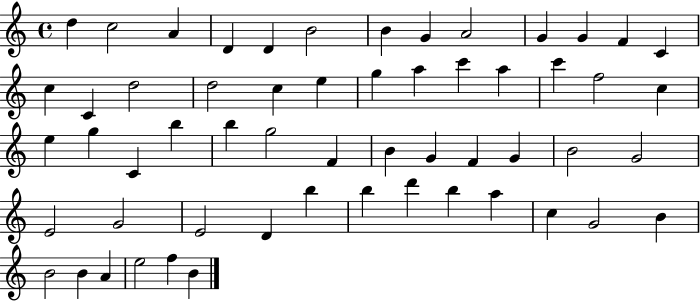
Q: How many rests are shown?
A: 0